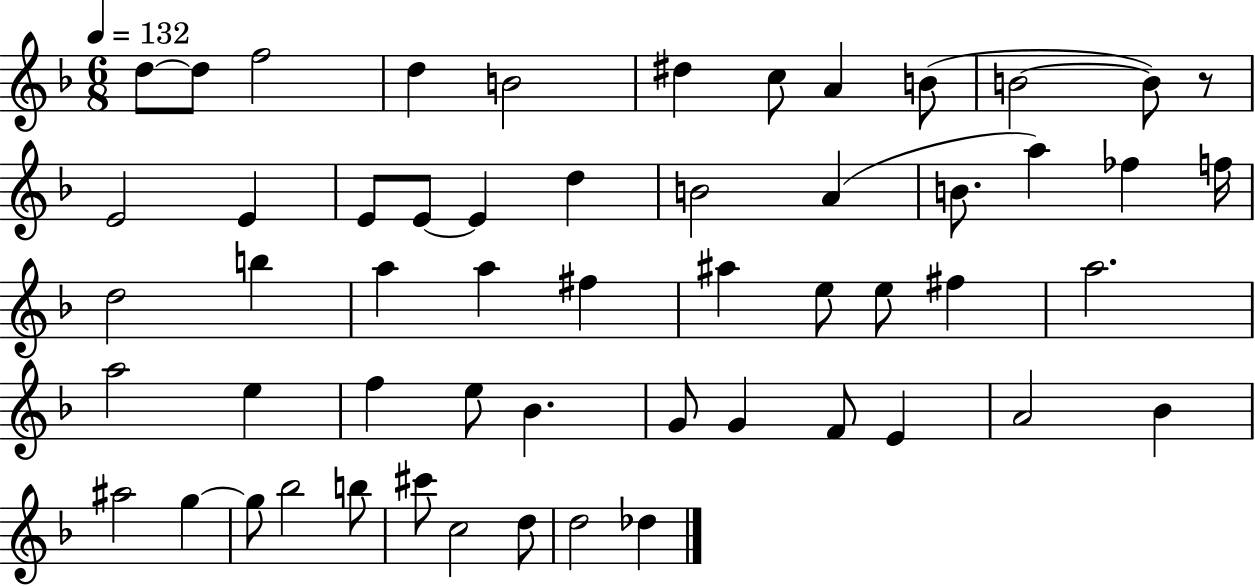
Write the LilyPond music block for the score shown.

{
  \clef treble
  \numericTimeSignature
  \time 6/8
  \key f \major
  \tempo 4 = 132
  d''8~ d''8 f''2 | d''4 b'2 | dis''4 c''8 a'4 b'8( | b'2~ b'8) r8 | \break e'2 e'4 | e'8 e'8~ e'4 d''4 | b'2 a'4( | b'8. a''4) fes''4 f''16 | \break d''2 b''4 | a''4 a''4 fis''4 | ais''4 e''8 e''8 fis''4 | a''2. | \break a''2 e''4 | f''4 e''8 bes'4. | g'8 g'4 f'8 e'4 | a'2 bes'4 | \break ais''2 g''4~ | g''8 bes''2 b''8 | cis'''8 c''2 d''8 | d''2 des''4 | \break \bar "|."
}